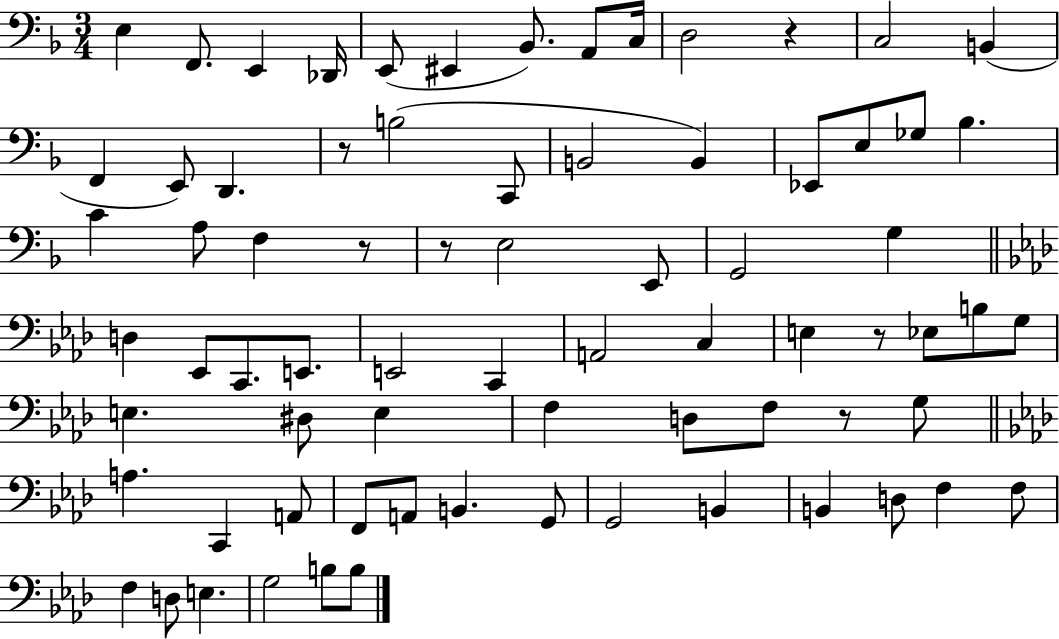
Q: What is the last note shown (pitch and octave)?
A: B3